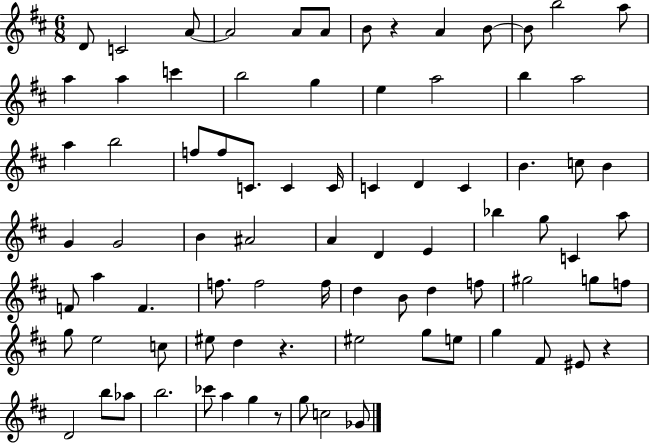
{
  \clef treble
  \numericTimeSignature
  \time 6/8
  \key d \major
  d'8 c'2 a'8~ | a'2 a'8 a'8 | b'8 r4 a'4 b'8~ | b'8 b''2 a''8 | \break a''4 a''4 c'''4 | b''2 g''4 | e''4 a''2 | b''4 a''2 | \break a''4 b''2 | f''8 f''8 c'8. c'4 c'16 | c'4 d'4 c'4 | b'4. c''8 b'4 | \break g'4 g'2 | b'4 ais'2 | a'4 d'4 e'4 | bes''4 g''8 c'4 a''8 | \break f'8 a''4 f'4. | f''8. f''2 f''16 | d''4 b'8 d''4 f''8 | gis''2 g''8 f''8 | \break g''8 e''2 c''8 | eis''8 d''4 r4. | eis''2 g''8 e''8 | g''4 fis'8 eis'8 r4 | \break d'2 b''8 aes''8 | b''2. | ces'''8 a''4 g''4 r8 | g''8 c''2 ges'8 | \break \bar "|."
}